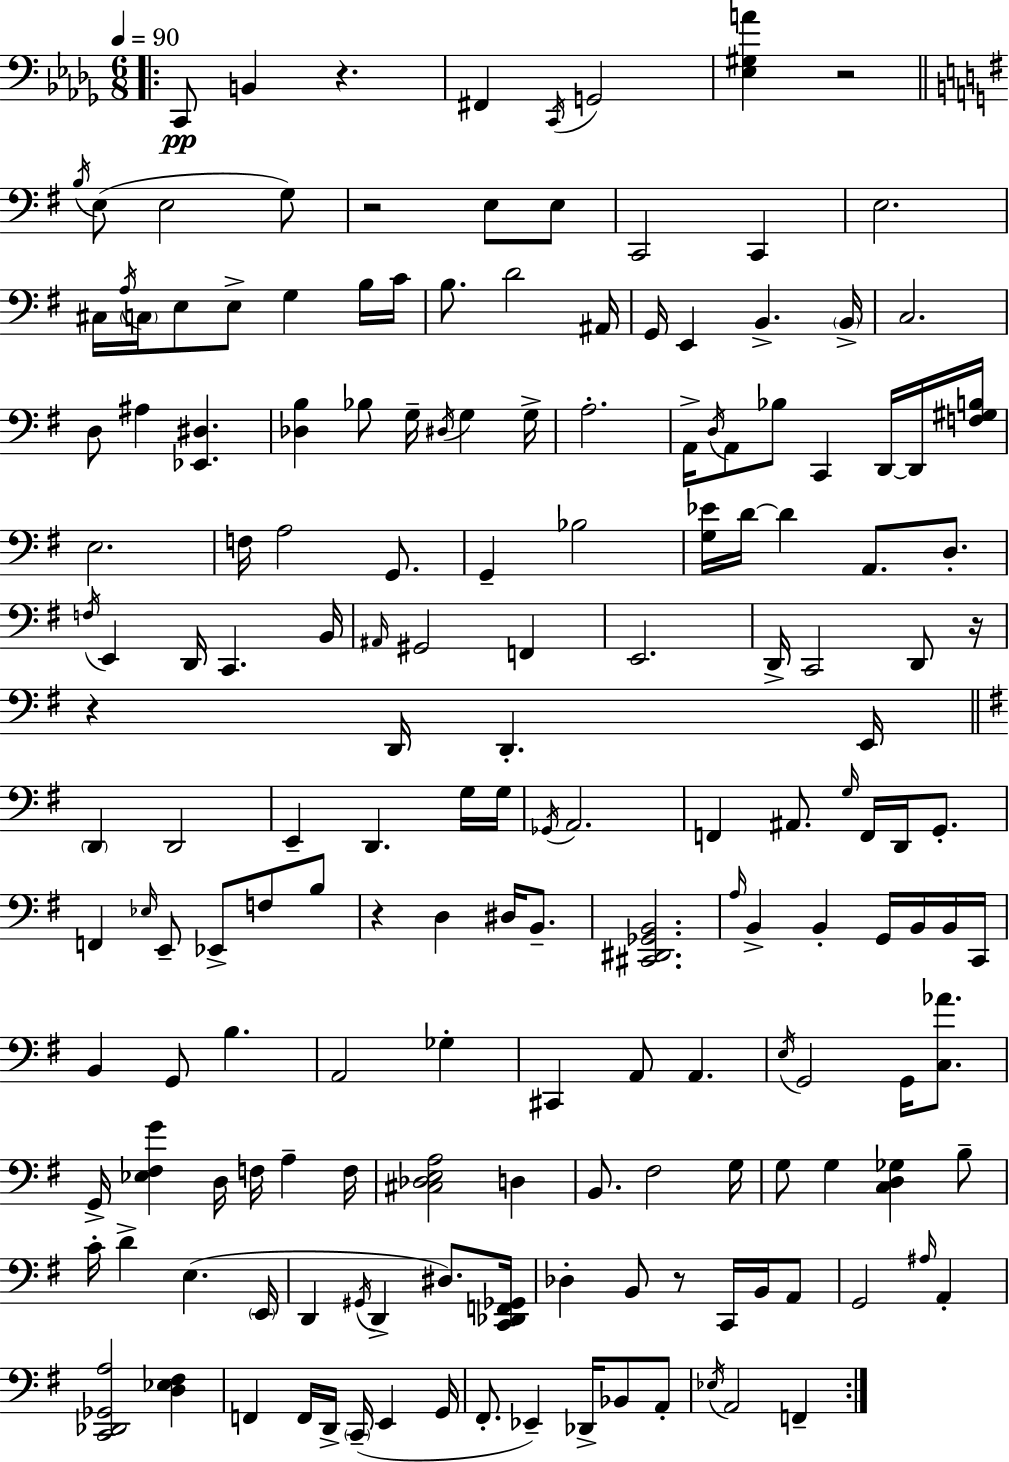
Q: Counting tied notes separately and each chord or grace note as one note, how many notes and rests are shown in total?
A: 173